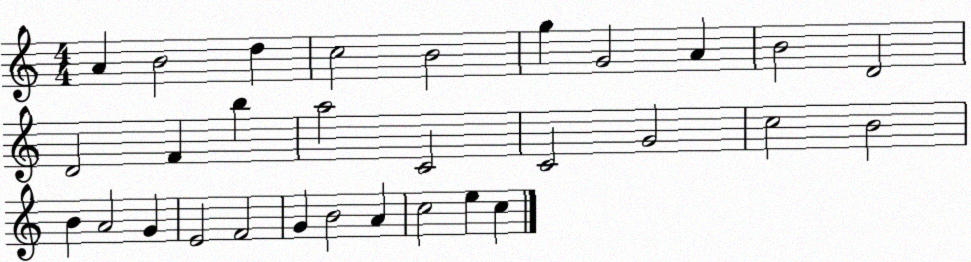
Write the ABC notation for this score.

X:1
T:
M:4/4
L:1/8
K:C
A2 B4 d2 | c4 B4 | g2 G4 A2 | B4 D4 |
D4 F2 b2 | a4 C4 | C4 G4 | c4 B4 |
B2 A4 G2 | E4 F4 | G2 B4 A2 | c4 e2 c2 |]